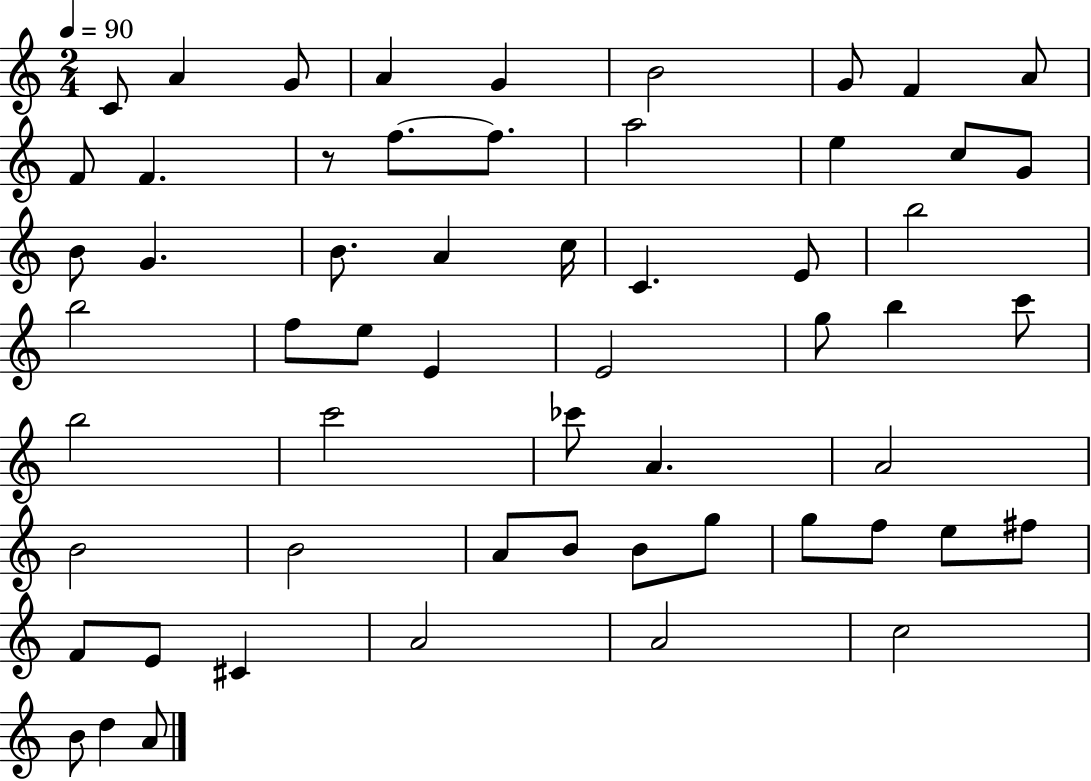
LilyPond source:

{
  \clef treble
  \numericTimeSignature
  \time 2/4
  \key c \major
  \tempo 4 = 90
  c'8 a'4 g'8 | a'4 g'4 | b'2 | g'8 f'4 a'8 | \break f'8 f'4. | r8 f''8.~ f''8. | a''2 | e''4 c''8 g'8 | \break b'8 g'4. | b'8. a'4 c''16 | c'4. e'8 | b''2 | \break b''2 | f''8 e''8 e'4 | e'2 | g''8 b''4 c'''8 | \break b''2 | c'''2 | ces'''8 a'4. | a'2 | \break b'2 | b'2 | a'8 b'8 b'8 g''8 | g''8 f''8 e''8 fis''8 | \break f'8 e'8 cis'4 | a'2 | a'2 | c''2 | \break b'8 d''4 a'8 | \bar "|."
}